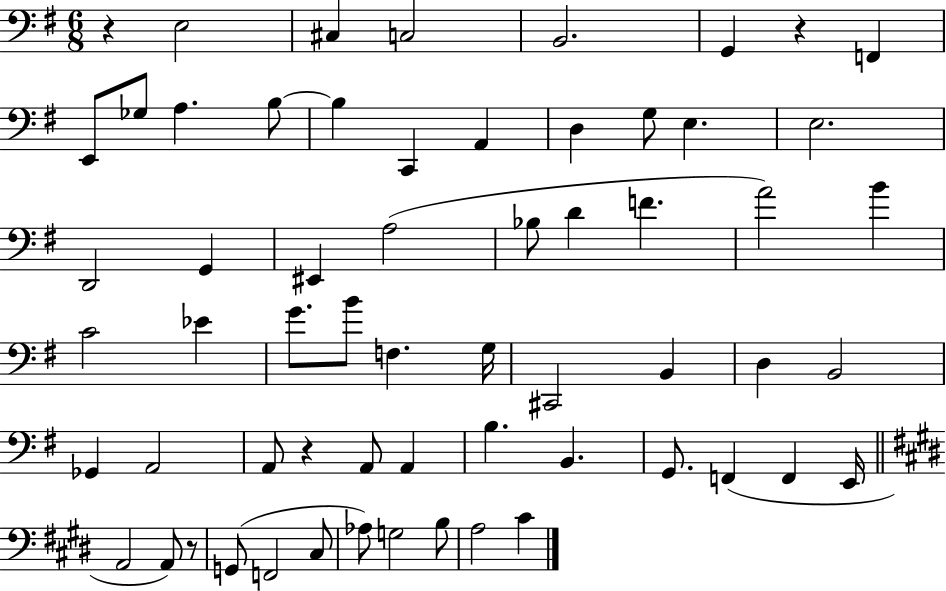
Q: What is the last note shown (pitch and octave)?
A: C#4